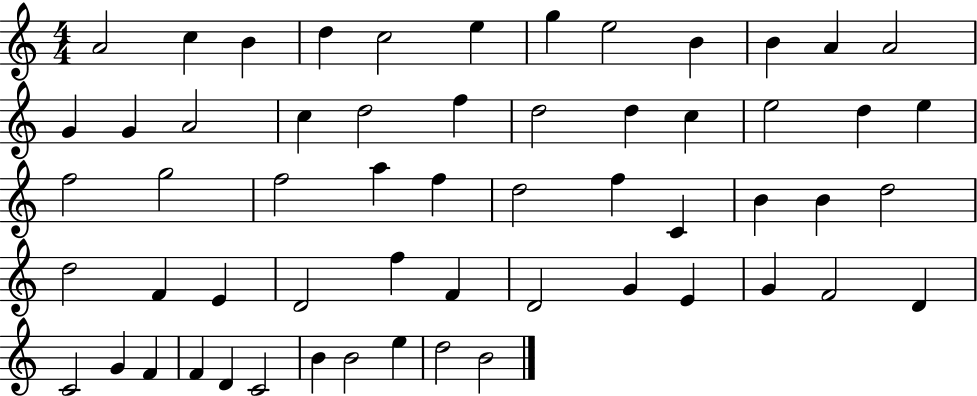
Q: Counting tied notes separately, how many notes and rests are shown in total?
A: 58